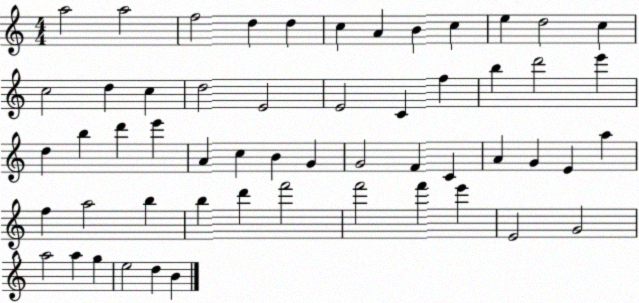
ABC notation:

X:1
T:
M:4/4
L:1/8
K:C
a4 a4 | f4 d2 d2 | c2 A2 B2 c2 | e2 d4 c2 |
c4 d2 c2 | d4 E4 | E4 C2 f2 | b2 d'4 e'2 |
d2 b2 d'2 e'2 | A2 c2 B2 G2 | G4 F2 C2 | A2 G2 E2 a2 |
f2 a4 b2 | b2 d'2 f'4 | f'4 f'2 e'2 | E4 G4 |
a4 a2 g2 | e4 d2 B2 |]